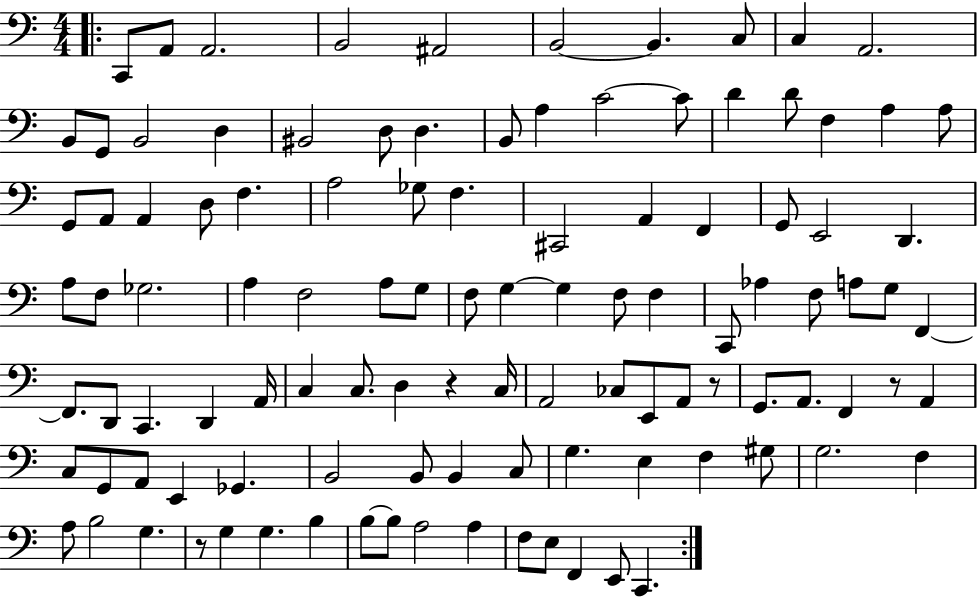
{
  \clef bass
  \numericTimeSignature
  \time 4/4
  \key c \major
  \repeat volta 2 { \bar ".|:" c,8 a,8 a,2. | b,2 ais,2 | b,2~ b,4. c8 | c4 a,2. | \break b,8 g,8 b,2 d4 | bis,2 d8 d4. | b,8 a4 c'2~ c'8 | d'4 d'8 f4 a4 a8 | \break g,8 a,8 a,4 d8 f4. | a2 ges8 f4. | cis,2 a,4 f,4 | g,8 e,2 d,4. | \break a8 f8 ges2. | a4 f2 a8 g8 | f8 g4~ g4 f8 f4 | c,8 aes4 f8 a8 g8 f,4~ | \break f,8. d,8 c,4. d,4 a,16 | c4 c8. d4 r4 c16 | a,2 ces8 e,8 a,8 r8 | g,8. a,8. f,4 r8 a,4 | \break c8 g,8 a,8 e,4 ges,4. | b,2 b,8 b,4 c8 | g4. e4 f4 gis8 | g2. f4 | \break a8 b2 g4. | r8 g4 g4. b4 | b8~ b8 a2 a4 | f8 e8 f,4 e,8 c,4. | \break }
}